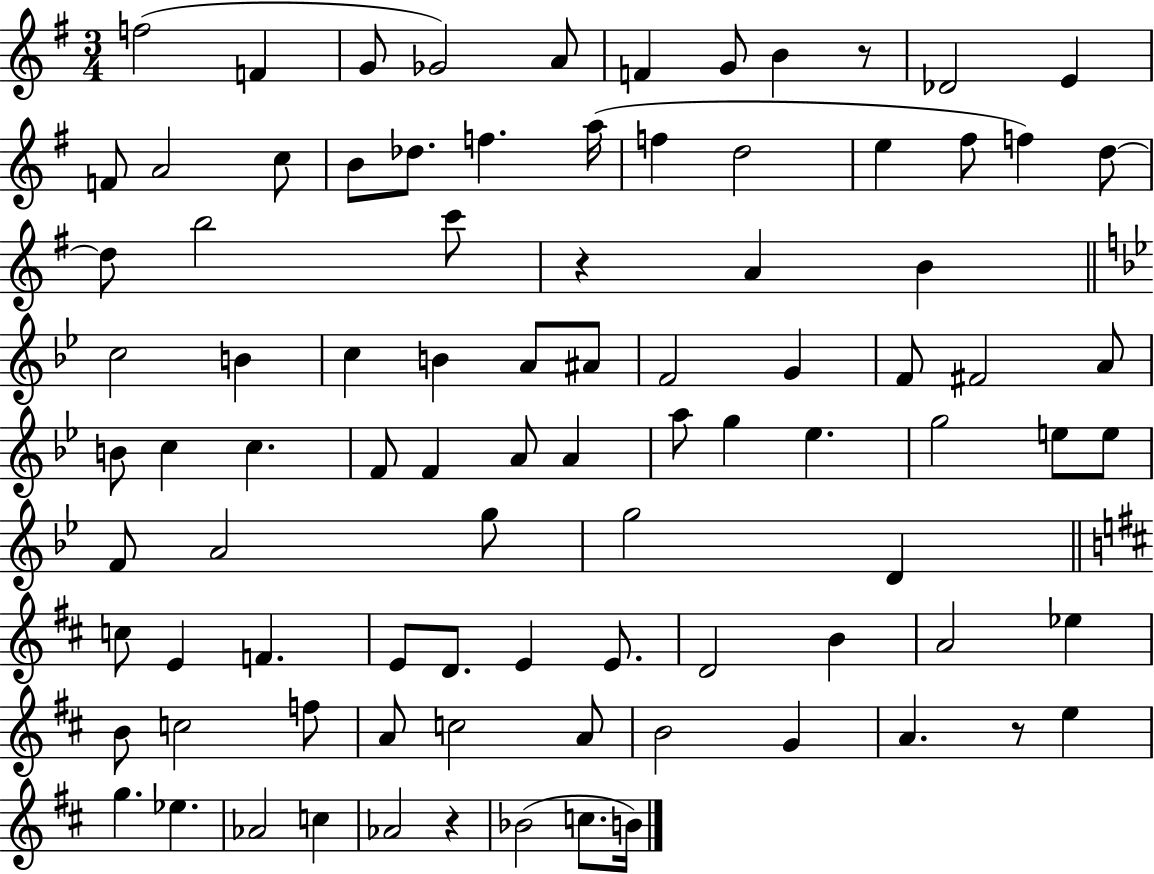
X:1
T:
M:3/4
L:1/8
K:G
(=f4 =F2 | G _G4) A | =F2 G B2 z | _D4 E2 |
=F A4 c | B _d3/2 =f3 (a/2 | =f2 d4 | e2 f =f2) d- |
d b4 c' | z2 A2 B2 ||
K:Bb
c4 =B2 | c2 =B2 A ^A | F4 G2 | F ^F4 A |
=B c2 c3 | F F2 A A2 | a g2 e3 | g4 =e =e |
F A4 g | g4 D2 ||
K:D
=c E2 =F3 | E D3/2 E2 E3/2 | D4 B2 | A4 _e2 |
B =c4 =f | A =c4 A | B4 G2 | A3 z e2 |
g3 _e3 | _A4 =c2 | _A4 z2 | (_B4 =c3/2 =B/2) |]